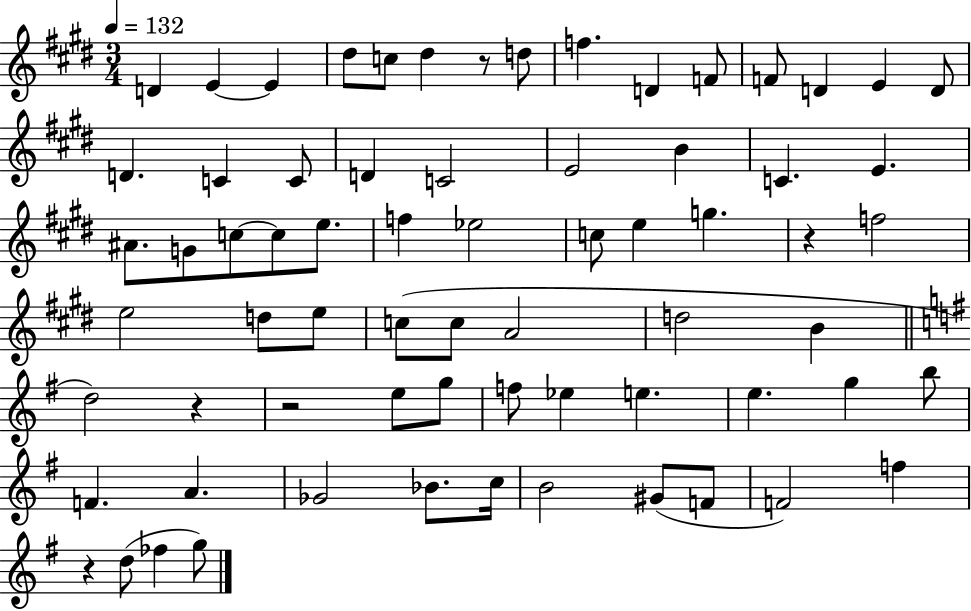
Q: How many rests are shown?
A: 5